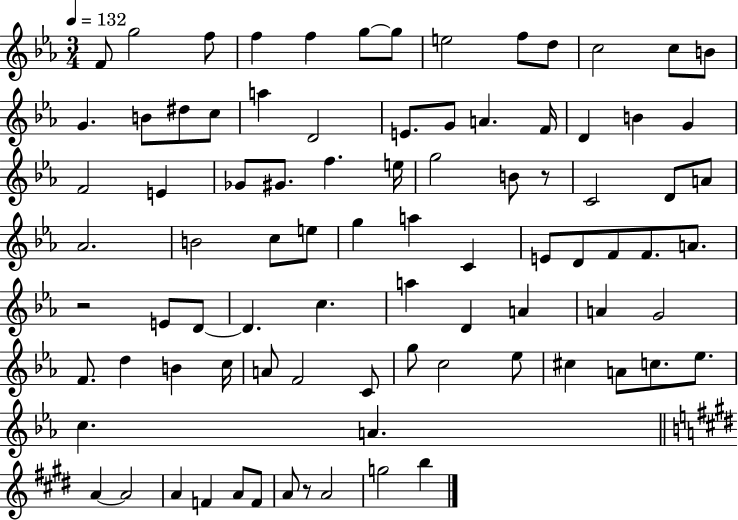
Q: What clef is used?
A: treble